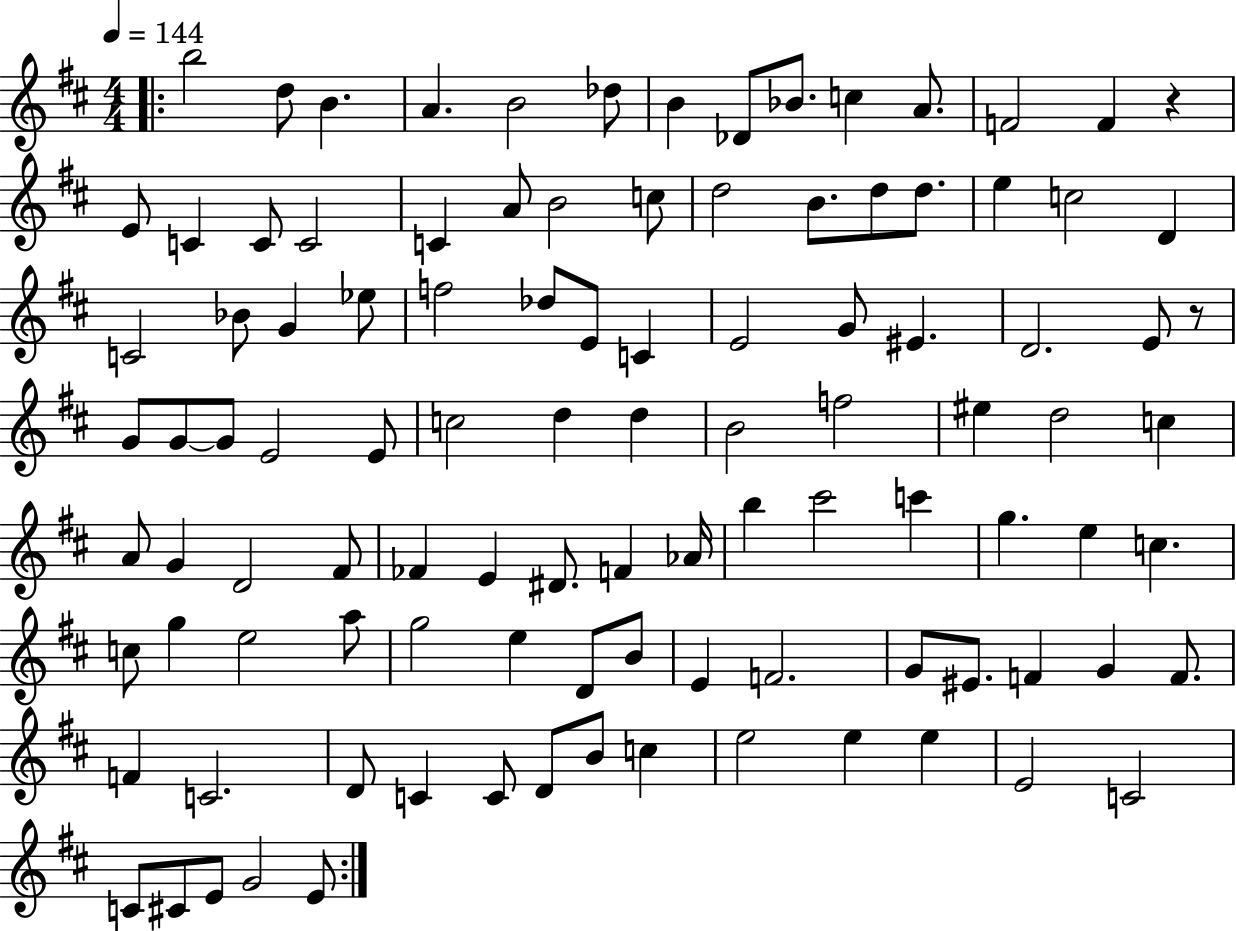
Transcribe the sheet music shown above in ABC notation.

X:1
T:
M:4/4
L:1/8
Q:1/4=144
K:D
|: b4 d B3 | A3 B4 _d | B2 _D _B3/2 =c2 A3/2 | =F4 =F2 z2 |
E =C2 =C =C4 | =C2 A B4 =c | d4 B3/2 d d3/2 | e2 =c4 D2 |
=C4 _B G2 _e | =f4 _d E =C2 | E4 G ^E3 | D6 E z |
G G- G E4 E | =c4 d2 d2 | B4 =f4 | ^e2 d4 =c2 |
A G2 D4 F | _F2 E2 ^D3/2 =F2 _A/2 | b2 c'4 =c'2 | g3 e2 =c3 |
=c g2 e4 a | g4 e2 D B | E2 =F6 | G ^E3/2 =F2 G2 =F3/2 |
=F2 =C6 | D =C2 =C D B =c2 | e4 e2 e2 | E4 =C4 |
=C ^C E G4 E :|